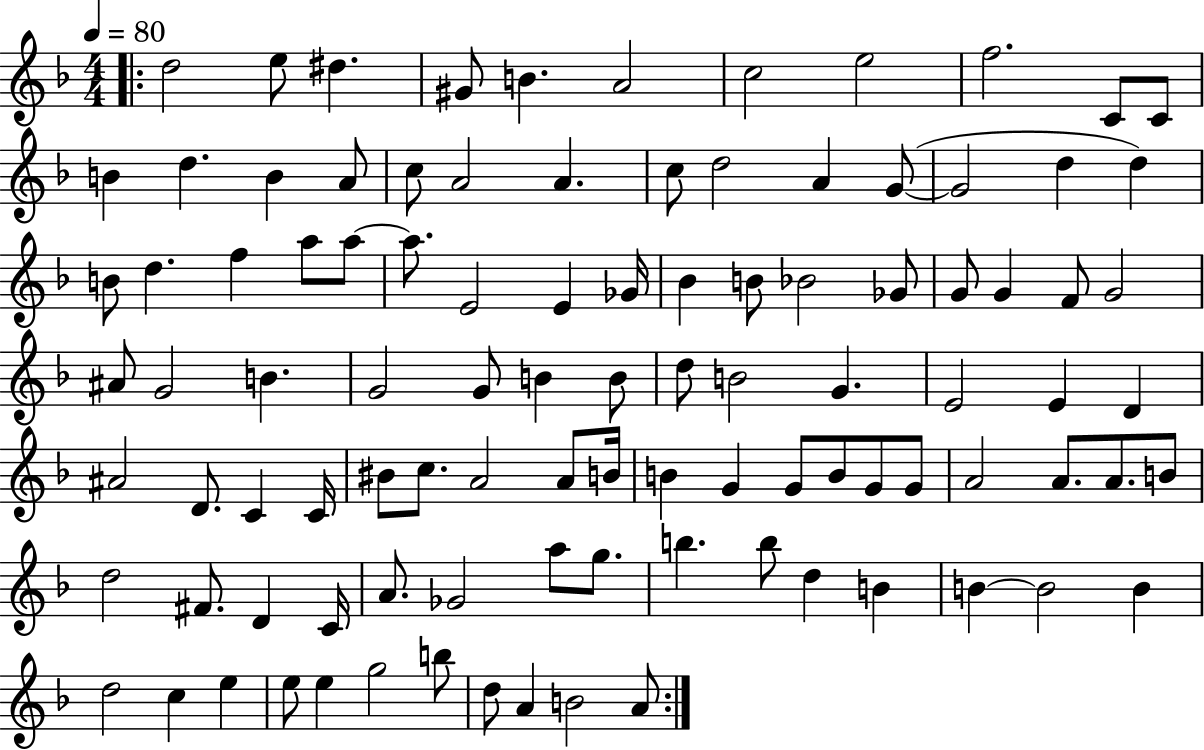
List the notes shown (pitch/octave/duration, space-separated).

D5/h E5/e D#5/q. G#4/e B4/q. A4/h C5/h E5/h F5/h. C4/e C4/e B4/q D5/q. B4/q A4/e C5/e A4/h A4/q. C5/e D5/h A4/q G4/e G4/h D5/q D5/q B4/e D5/q. F5/q A5/e A5/e A5/e. E4/h E4/q Gb4/s Bb4/q B4/e Bb4/h Gb4/e G4/e G4/q F4/e G4/h A#4/e G4/h B4/q. G4/h G4/e B4/q B4/e D5/e B4/h G4/q. E4/h E4/q D4/q A#4/h D4/e. C4/q C4/s B#4/e C5/e. A4/h A4/e B4/s B4/q G4/q G4/e B4/e G4/e G4/e A4/h A4/e. A4/e. B4/e D5/h F#4/e. D4/q C4/s A4/e. Gb4/h A5/e G5/e. B5/q. B5/e D5/q B4/q B4/q B4/h B4/q D5/h C5/q E5/q E5/e E5/q G5/h B5/e D5/e A4/q B4/h A4/e